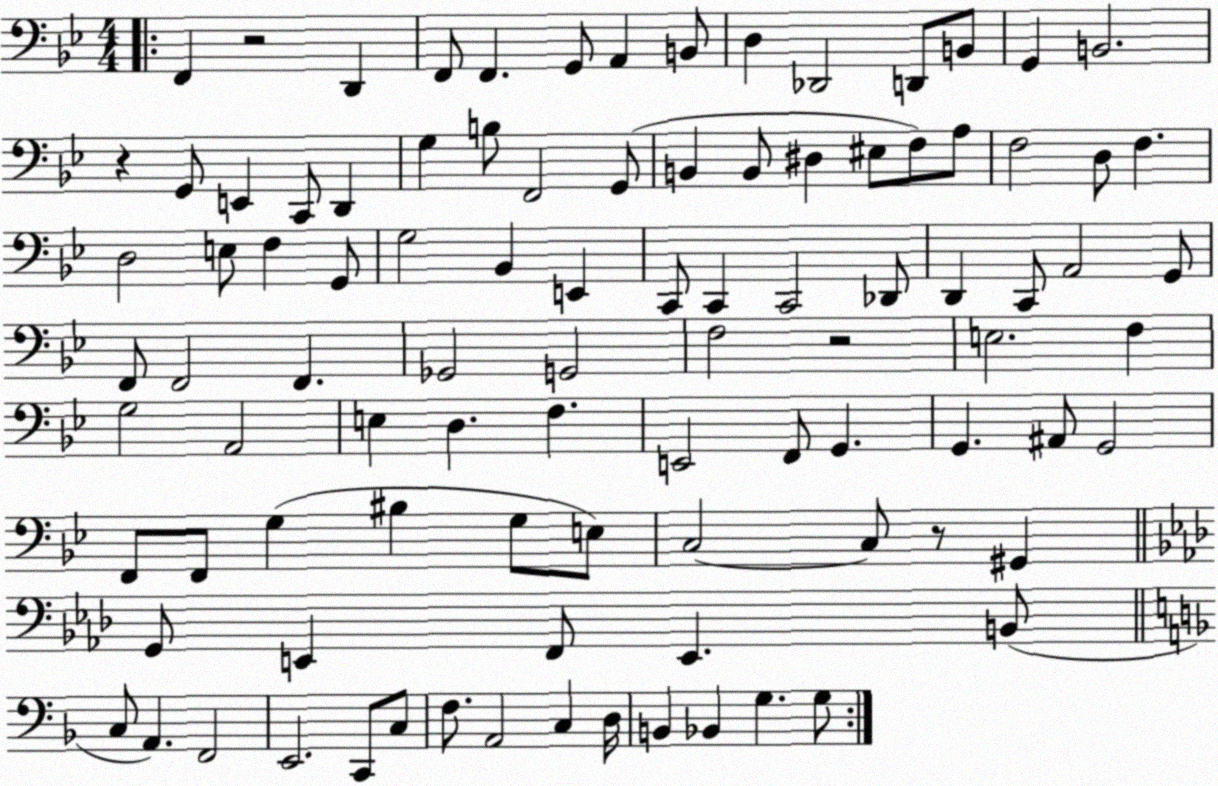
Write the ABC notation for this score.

X:1
T:
M:4/4
L:1/8
K:Bb clef=bass
|: F,,2 z4 D,,2 | F,, F,,3 G,, A,,2 =B,, | D,2 _D,,4 =D,, =B,, | G,,2 =B,,6 |
z2 G,, =E,,2 C,, D,,2 | G,2 =B, F,,4 (G,, | =B,,2 =B,, ^D,2 ^E, F,) A, | F,4 D, F,3 |
D,4 =E, F,2 G,, | G,4 B,,2 =E,,2 | C,, C,,2 C,,4 _D,, | D,,2 C,, A,,4 G,, |
F,, F,,4 F,,3 | _G,,4 =G,,4 | F,4 z4 | =E,6 F,2 |
G,4 A,,4 | =E,2 D,3 F,3 | =E,,4 F,, G,,3 | G,,3 ^A,, G,,4 |
F,, F,, (G,2 ^B,2 G, =E,) | C,4- C, z ^G,,2 ||
K:Ab clef=bass
G,, =E,,2 F,, =E,,3 (=B,, ||
K:Dm clef=bass
C, A,,3) F,,4 | E,,6 C,, C, | F,3/2 A,,4 C,2 D,/2 | =B,,2 _B,,2 G,3 G, :|